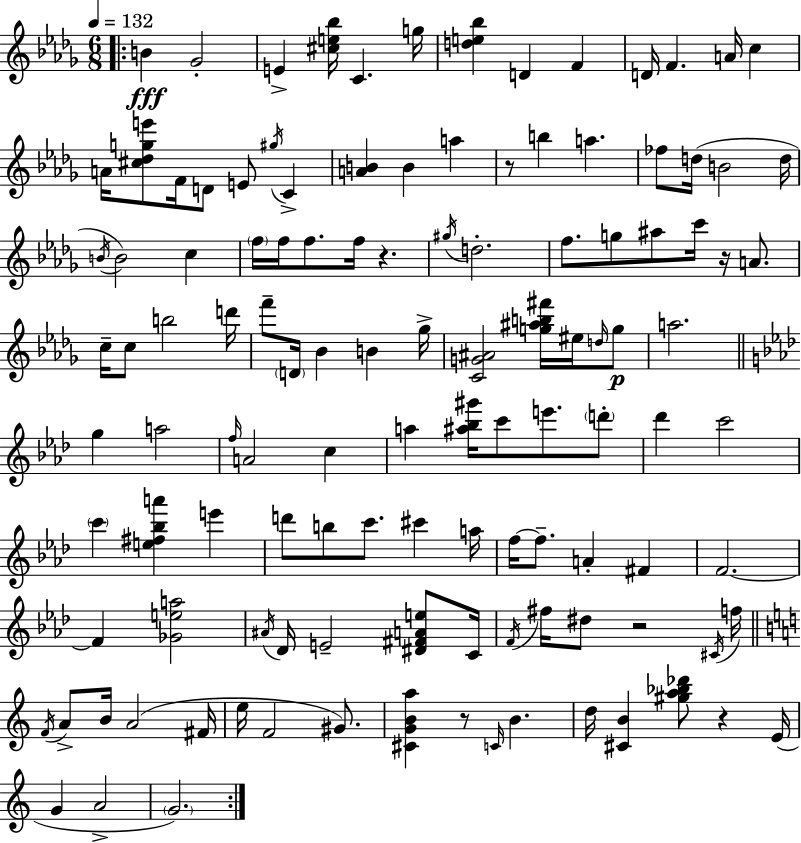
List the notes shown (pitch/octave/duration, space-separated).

B4/q Gb4/h E4/q [C#5,E5,Bb5]/s C4/q. G5/s [D5,E5,Bb5]/q D4/q F4/q D4/s F4/q. A4/s C5/q A4/s [C#5,Db5,G5,E6]/e F4/s D4/e E4/e {G#5/s} C4/q [A4,B4]/q B4/q A5/q R/e B5/q A5/q. Fb5/e D5/s B4/h D5/s {B4/s} B4/h C5/q F5/s F5/s F5/e. F5/s R/q. {G#5/s} D5/h. F5/e. G5/e A#5/e C6/s R/s A4/e. C5/s C5/e B5/h D6/s F6/e D4/s Bb4/q B4/q Gb5/s [C4,G4,A#4]/h [G5,A#5,B5,F#6]/s E#5/s {D5/s} G5/e A5/h. G5/q A5/h {F5/s} A4/h C5/q A5/q [A#5,Bb5,G#6]/s C6/e E6/e. D6/e Db6/q C6/h C6/q [E5,F#5,Bb5,A6]/q E6/q D6/e B5/e C6/e. C#6/q A5/s F5/s F5/e. A4/q F#4/q F4/h. F4/q [Gb4,E5,A5]/h {A#4/s} Db4/s E4/h [D#4,F#4,A4,E5]/e C4/s {F4/s} F#5/s D#5/e R/h {C#4/s} F5/s {F4/s} A4/e B4/s A4/h F#4/s E5/s F4/h G#4/e. [C#4,G4,B4,A5]/q R/e {C4/s} B4/q. D5/s [C#4,B4]/q [G#5,A5,Bb5,Db6]/e R/q E4/s G4/q A4/h G4/h.